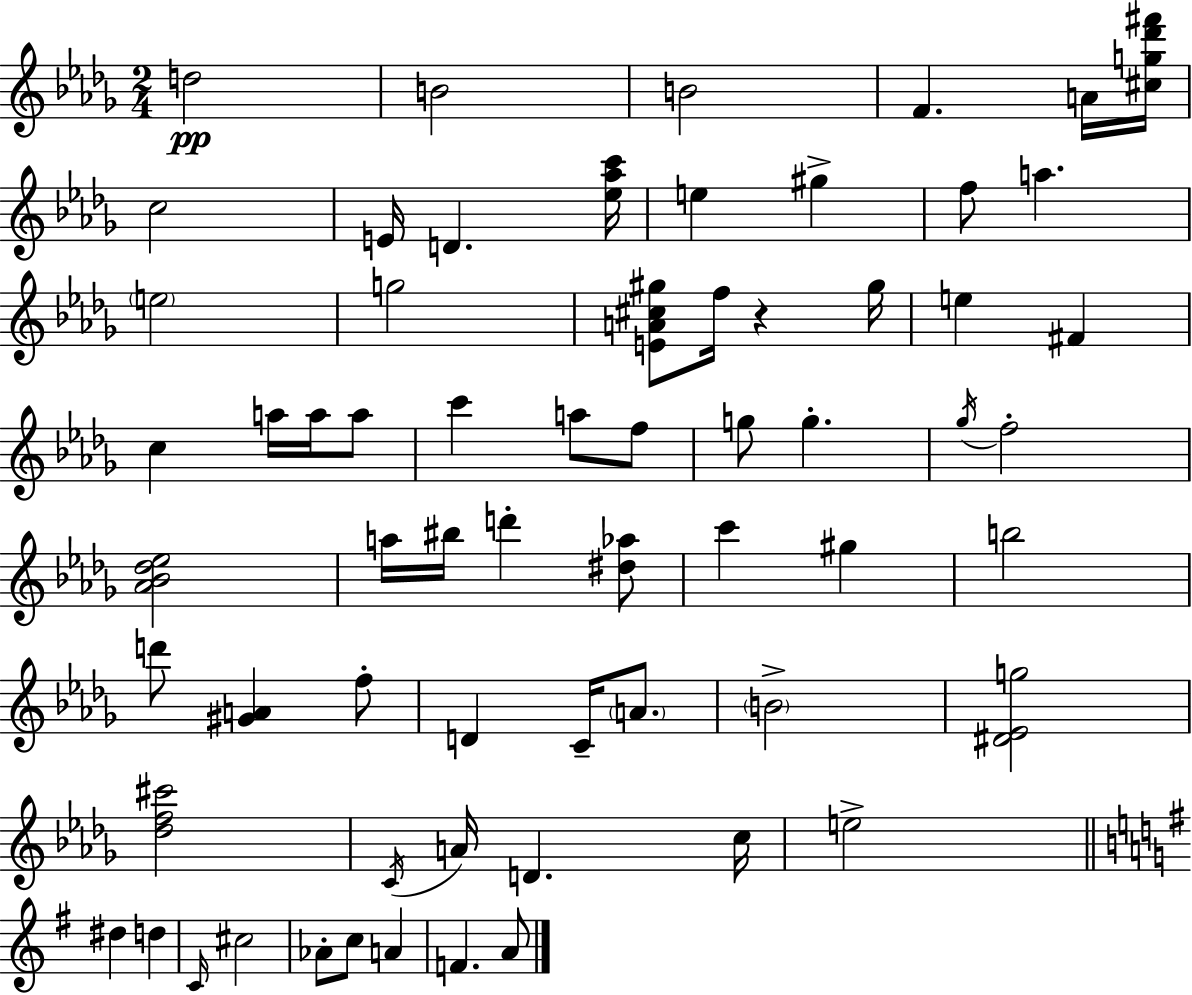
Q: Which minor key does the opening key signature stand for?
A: Bb minor